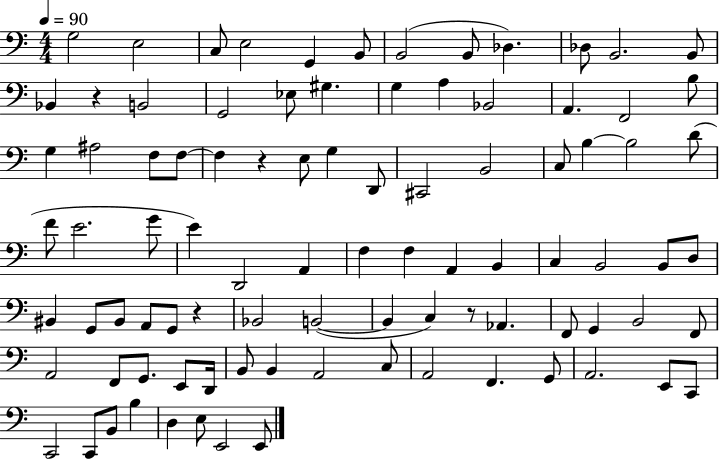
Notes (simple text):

G3/h E3/h C3/e E3/h G2/q B2/e B2/h B2/e Db3/q. Db3/e B2/h. B2/e Bb2/q R/q B2/h G2/h Eb3/e G#3/q. G3/q A3/q Bb2/h A2/q. F2/h B3/e G3/q A#3/h F3/e F3/e F3/q R/q E3/e G3/q D2/e C#2/h B2/h C3/e B3/q B3/h D4/e F4/e E4/h. G4/e E4/q D2/h A2/q F3/q F3/q A2/q B2/q C3/q B2/h B2/e D3/e B#2/q G2/e B#2/e A2/e G2/e R/q Bb2/h B2/h B2/q C3/q R/e Ab2/q. F2/e G2/q B2/h F2/e A2/h F2/e G2/e. E2/e D2/s B2/e B2/q A2/h C3/e A2/h F2/q. G2/e A2/h. E2/e C2/e C2/h C2/e B2/e B3/q D3/q E3/e E2/h E2/e